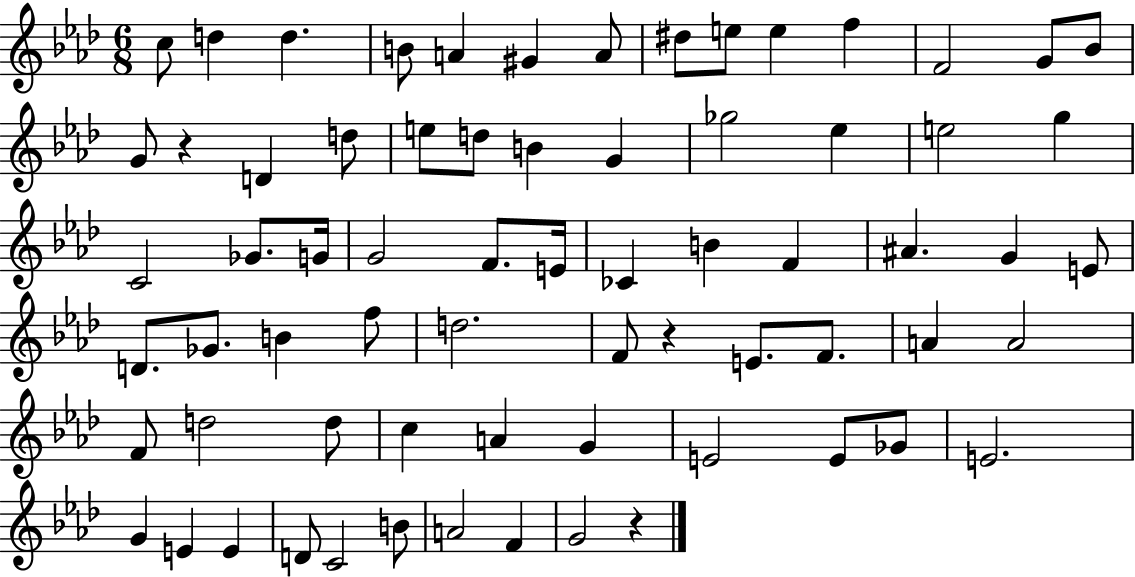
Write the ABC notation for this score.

X:1
T:
M:6/8
L:1/8
K:Ab
c =d2 =d3 | =B =A2 ^G2 =A | ^d =e =e2 f2 | F4 G B |
G z2 =D2 =d | =e =d =B2 G2 | _g4 e2 | =e4 g2 |
C4 _G3/2 =G/2 | G4 F3/2 =E/2 | _C2 =B2 F2 | ^A3 G2 =E |
=D3/2 _G3/2 =B2 f | =d6 | F z2 =E3/2 F3/2 | =A2 =A4 |
F =d4 =d | c2 =A2 G2 | =E4 =E _G | =E6 |
G2 =E2 =E2 | =D C4 =B | =A4 F2 | G4 z2 |]